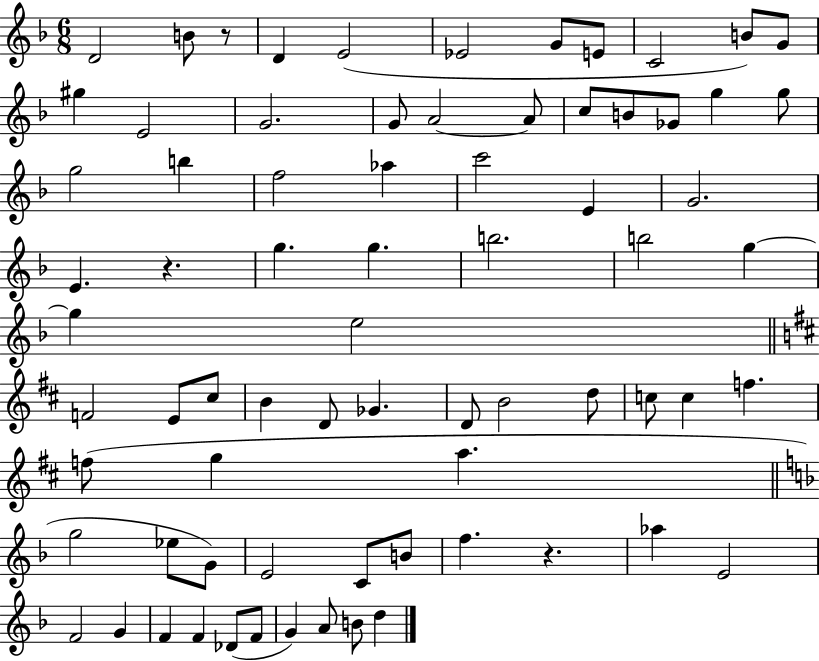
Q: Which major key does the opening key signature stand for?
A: F major